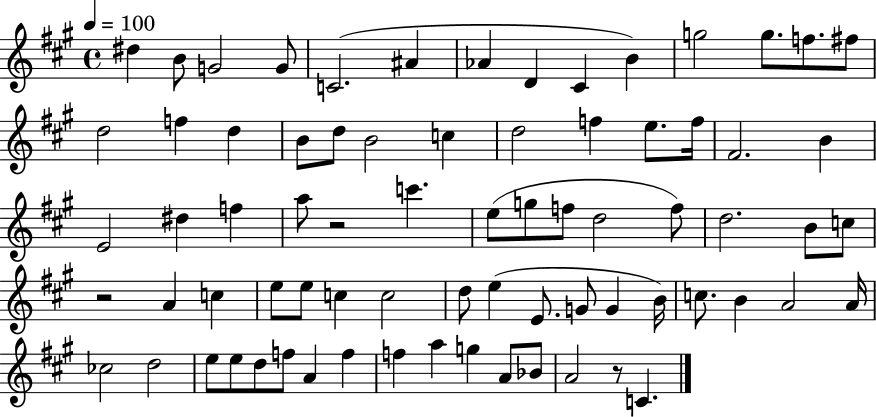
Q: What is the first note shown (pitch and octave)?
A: D#5